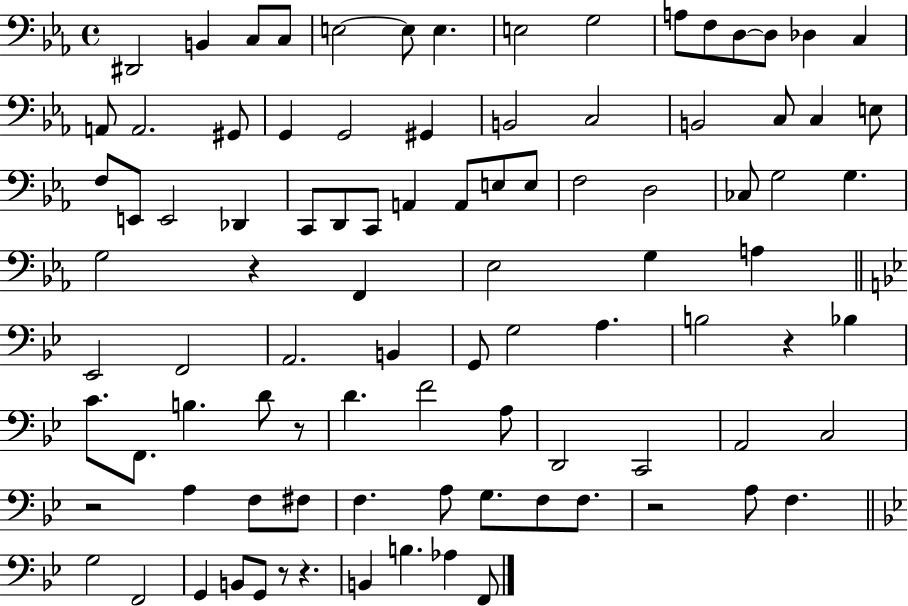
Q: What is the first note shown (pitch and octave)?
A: D#2